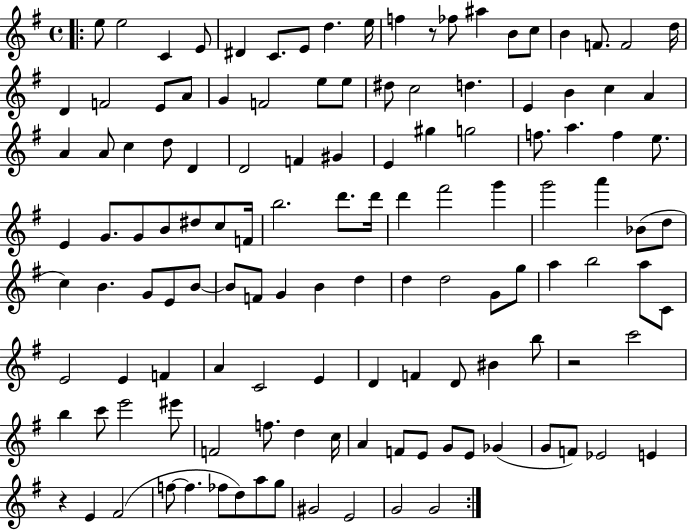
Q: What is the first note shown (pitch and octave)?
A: E5